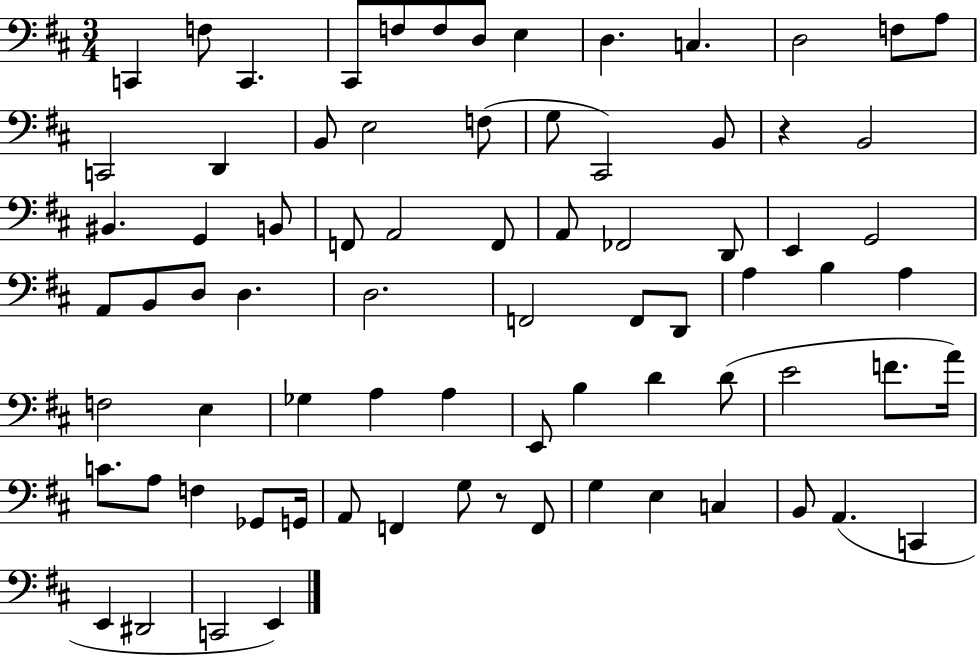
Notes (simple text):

C2/q F3/e C2/q. C#2/e F3/e F3/e D3/e E3/q D3/q. C3/q. D3/h F3/e A3/e C2/h D2/q B2/e E3/h F3/e G3/e C#2/h B2/e R/q B2/h B#2/q. G2/q B2/e F2/e A2/h F2/e A2/e Fb2/h D2/e E2/q G2/h A2/e B2/e D3/e D3/q. D3/h. F2/h F2/e D2/e A3/q B3/q A3/q F3/h E3/q Gb3/q A3/q A3/q E2/e B3/q D4/q D4/e E4/h F4/e. A4/s C4/e. A3/e F3/q Gb2/e G2/s A2/e F2/q G3/e R/e F2/e G3/q E3/q C3/q B2/e A2/q. C2/q E2/q D#2/h C2/h E2/q